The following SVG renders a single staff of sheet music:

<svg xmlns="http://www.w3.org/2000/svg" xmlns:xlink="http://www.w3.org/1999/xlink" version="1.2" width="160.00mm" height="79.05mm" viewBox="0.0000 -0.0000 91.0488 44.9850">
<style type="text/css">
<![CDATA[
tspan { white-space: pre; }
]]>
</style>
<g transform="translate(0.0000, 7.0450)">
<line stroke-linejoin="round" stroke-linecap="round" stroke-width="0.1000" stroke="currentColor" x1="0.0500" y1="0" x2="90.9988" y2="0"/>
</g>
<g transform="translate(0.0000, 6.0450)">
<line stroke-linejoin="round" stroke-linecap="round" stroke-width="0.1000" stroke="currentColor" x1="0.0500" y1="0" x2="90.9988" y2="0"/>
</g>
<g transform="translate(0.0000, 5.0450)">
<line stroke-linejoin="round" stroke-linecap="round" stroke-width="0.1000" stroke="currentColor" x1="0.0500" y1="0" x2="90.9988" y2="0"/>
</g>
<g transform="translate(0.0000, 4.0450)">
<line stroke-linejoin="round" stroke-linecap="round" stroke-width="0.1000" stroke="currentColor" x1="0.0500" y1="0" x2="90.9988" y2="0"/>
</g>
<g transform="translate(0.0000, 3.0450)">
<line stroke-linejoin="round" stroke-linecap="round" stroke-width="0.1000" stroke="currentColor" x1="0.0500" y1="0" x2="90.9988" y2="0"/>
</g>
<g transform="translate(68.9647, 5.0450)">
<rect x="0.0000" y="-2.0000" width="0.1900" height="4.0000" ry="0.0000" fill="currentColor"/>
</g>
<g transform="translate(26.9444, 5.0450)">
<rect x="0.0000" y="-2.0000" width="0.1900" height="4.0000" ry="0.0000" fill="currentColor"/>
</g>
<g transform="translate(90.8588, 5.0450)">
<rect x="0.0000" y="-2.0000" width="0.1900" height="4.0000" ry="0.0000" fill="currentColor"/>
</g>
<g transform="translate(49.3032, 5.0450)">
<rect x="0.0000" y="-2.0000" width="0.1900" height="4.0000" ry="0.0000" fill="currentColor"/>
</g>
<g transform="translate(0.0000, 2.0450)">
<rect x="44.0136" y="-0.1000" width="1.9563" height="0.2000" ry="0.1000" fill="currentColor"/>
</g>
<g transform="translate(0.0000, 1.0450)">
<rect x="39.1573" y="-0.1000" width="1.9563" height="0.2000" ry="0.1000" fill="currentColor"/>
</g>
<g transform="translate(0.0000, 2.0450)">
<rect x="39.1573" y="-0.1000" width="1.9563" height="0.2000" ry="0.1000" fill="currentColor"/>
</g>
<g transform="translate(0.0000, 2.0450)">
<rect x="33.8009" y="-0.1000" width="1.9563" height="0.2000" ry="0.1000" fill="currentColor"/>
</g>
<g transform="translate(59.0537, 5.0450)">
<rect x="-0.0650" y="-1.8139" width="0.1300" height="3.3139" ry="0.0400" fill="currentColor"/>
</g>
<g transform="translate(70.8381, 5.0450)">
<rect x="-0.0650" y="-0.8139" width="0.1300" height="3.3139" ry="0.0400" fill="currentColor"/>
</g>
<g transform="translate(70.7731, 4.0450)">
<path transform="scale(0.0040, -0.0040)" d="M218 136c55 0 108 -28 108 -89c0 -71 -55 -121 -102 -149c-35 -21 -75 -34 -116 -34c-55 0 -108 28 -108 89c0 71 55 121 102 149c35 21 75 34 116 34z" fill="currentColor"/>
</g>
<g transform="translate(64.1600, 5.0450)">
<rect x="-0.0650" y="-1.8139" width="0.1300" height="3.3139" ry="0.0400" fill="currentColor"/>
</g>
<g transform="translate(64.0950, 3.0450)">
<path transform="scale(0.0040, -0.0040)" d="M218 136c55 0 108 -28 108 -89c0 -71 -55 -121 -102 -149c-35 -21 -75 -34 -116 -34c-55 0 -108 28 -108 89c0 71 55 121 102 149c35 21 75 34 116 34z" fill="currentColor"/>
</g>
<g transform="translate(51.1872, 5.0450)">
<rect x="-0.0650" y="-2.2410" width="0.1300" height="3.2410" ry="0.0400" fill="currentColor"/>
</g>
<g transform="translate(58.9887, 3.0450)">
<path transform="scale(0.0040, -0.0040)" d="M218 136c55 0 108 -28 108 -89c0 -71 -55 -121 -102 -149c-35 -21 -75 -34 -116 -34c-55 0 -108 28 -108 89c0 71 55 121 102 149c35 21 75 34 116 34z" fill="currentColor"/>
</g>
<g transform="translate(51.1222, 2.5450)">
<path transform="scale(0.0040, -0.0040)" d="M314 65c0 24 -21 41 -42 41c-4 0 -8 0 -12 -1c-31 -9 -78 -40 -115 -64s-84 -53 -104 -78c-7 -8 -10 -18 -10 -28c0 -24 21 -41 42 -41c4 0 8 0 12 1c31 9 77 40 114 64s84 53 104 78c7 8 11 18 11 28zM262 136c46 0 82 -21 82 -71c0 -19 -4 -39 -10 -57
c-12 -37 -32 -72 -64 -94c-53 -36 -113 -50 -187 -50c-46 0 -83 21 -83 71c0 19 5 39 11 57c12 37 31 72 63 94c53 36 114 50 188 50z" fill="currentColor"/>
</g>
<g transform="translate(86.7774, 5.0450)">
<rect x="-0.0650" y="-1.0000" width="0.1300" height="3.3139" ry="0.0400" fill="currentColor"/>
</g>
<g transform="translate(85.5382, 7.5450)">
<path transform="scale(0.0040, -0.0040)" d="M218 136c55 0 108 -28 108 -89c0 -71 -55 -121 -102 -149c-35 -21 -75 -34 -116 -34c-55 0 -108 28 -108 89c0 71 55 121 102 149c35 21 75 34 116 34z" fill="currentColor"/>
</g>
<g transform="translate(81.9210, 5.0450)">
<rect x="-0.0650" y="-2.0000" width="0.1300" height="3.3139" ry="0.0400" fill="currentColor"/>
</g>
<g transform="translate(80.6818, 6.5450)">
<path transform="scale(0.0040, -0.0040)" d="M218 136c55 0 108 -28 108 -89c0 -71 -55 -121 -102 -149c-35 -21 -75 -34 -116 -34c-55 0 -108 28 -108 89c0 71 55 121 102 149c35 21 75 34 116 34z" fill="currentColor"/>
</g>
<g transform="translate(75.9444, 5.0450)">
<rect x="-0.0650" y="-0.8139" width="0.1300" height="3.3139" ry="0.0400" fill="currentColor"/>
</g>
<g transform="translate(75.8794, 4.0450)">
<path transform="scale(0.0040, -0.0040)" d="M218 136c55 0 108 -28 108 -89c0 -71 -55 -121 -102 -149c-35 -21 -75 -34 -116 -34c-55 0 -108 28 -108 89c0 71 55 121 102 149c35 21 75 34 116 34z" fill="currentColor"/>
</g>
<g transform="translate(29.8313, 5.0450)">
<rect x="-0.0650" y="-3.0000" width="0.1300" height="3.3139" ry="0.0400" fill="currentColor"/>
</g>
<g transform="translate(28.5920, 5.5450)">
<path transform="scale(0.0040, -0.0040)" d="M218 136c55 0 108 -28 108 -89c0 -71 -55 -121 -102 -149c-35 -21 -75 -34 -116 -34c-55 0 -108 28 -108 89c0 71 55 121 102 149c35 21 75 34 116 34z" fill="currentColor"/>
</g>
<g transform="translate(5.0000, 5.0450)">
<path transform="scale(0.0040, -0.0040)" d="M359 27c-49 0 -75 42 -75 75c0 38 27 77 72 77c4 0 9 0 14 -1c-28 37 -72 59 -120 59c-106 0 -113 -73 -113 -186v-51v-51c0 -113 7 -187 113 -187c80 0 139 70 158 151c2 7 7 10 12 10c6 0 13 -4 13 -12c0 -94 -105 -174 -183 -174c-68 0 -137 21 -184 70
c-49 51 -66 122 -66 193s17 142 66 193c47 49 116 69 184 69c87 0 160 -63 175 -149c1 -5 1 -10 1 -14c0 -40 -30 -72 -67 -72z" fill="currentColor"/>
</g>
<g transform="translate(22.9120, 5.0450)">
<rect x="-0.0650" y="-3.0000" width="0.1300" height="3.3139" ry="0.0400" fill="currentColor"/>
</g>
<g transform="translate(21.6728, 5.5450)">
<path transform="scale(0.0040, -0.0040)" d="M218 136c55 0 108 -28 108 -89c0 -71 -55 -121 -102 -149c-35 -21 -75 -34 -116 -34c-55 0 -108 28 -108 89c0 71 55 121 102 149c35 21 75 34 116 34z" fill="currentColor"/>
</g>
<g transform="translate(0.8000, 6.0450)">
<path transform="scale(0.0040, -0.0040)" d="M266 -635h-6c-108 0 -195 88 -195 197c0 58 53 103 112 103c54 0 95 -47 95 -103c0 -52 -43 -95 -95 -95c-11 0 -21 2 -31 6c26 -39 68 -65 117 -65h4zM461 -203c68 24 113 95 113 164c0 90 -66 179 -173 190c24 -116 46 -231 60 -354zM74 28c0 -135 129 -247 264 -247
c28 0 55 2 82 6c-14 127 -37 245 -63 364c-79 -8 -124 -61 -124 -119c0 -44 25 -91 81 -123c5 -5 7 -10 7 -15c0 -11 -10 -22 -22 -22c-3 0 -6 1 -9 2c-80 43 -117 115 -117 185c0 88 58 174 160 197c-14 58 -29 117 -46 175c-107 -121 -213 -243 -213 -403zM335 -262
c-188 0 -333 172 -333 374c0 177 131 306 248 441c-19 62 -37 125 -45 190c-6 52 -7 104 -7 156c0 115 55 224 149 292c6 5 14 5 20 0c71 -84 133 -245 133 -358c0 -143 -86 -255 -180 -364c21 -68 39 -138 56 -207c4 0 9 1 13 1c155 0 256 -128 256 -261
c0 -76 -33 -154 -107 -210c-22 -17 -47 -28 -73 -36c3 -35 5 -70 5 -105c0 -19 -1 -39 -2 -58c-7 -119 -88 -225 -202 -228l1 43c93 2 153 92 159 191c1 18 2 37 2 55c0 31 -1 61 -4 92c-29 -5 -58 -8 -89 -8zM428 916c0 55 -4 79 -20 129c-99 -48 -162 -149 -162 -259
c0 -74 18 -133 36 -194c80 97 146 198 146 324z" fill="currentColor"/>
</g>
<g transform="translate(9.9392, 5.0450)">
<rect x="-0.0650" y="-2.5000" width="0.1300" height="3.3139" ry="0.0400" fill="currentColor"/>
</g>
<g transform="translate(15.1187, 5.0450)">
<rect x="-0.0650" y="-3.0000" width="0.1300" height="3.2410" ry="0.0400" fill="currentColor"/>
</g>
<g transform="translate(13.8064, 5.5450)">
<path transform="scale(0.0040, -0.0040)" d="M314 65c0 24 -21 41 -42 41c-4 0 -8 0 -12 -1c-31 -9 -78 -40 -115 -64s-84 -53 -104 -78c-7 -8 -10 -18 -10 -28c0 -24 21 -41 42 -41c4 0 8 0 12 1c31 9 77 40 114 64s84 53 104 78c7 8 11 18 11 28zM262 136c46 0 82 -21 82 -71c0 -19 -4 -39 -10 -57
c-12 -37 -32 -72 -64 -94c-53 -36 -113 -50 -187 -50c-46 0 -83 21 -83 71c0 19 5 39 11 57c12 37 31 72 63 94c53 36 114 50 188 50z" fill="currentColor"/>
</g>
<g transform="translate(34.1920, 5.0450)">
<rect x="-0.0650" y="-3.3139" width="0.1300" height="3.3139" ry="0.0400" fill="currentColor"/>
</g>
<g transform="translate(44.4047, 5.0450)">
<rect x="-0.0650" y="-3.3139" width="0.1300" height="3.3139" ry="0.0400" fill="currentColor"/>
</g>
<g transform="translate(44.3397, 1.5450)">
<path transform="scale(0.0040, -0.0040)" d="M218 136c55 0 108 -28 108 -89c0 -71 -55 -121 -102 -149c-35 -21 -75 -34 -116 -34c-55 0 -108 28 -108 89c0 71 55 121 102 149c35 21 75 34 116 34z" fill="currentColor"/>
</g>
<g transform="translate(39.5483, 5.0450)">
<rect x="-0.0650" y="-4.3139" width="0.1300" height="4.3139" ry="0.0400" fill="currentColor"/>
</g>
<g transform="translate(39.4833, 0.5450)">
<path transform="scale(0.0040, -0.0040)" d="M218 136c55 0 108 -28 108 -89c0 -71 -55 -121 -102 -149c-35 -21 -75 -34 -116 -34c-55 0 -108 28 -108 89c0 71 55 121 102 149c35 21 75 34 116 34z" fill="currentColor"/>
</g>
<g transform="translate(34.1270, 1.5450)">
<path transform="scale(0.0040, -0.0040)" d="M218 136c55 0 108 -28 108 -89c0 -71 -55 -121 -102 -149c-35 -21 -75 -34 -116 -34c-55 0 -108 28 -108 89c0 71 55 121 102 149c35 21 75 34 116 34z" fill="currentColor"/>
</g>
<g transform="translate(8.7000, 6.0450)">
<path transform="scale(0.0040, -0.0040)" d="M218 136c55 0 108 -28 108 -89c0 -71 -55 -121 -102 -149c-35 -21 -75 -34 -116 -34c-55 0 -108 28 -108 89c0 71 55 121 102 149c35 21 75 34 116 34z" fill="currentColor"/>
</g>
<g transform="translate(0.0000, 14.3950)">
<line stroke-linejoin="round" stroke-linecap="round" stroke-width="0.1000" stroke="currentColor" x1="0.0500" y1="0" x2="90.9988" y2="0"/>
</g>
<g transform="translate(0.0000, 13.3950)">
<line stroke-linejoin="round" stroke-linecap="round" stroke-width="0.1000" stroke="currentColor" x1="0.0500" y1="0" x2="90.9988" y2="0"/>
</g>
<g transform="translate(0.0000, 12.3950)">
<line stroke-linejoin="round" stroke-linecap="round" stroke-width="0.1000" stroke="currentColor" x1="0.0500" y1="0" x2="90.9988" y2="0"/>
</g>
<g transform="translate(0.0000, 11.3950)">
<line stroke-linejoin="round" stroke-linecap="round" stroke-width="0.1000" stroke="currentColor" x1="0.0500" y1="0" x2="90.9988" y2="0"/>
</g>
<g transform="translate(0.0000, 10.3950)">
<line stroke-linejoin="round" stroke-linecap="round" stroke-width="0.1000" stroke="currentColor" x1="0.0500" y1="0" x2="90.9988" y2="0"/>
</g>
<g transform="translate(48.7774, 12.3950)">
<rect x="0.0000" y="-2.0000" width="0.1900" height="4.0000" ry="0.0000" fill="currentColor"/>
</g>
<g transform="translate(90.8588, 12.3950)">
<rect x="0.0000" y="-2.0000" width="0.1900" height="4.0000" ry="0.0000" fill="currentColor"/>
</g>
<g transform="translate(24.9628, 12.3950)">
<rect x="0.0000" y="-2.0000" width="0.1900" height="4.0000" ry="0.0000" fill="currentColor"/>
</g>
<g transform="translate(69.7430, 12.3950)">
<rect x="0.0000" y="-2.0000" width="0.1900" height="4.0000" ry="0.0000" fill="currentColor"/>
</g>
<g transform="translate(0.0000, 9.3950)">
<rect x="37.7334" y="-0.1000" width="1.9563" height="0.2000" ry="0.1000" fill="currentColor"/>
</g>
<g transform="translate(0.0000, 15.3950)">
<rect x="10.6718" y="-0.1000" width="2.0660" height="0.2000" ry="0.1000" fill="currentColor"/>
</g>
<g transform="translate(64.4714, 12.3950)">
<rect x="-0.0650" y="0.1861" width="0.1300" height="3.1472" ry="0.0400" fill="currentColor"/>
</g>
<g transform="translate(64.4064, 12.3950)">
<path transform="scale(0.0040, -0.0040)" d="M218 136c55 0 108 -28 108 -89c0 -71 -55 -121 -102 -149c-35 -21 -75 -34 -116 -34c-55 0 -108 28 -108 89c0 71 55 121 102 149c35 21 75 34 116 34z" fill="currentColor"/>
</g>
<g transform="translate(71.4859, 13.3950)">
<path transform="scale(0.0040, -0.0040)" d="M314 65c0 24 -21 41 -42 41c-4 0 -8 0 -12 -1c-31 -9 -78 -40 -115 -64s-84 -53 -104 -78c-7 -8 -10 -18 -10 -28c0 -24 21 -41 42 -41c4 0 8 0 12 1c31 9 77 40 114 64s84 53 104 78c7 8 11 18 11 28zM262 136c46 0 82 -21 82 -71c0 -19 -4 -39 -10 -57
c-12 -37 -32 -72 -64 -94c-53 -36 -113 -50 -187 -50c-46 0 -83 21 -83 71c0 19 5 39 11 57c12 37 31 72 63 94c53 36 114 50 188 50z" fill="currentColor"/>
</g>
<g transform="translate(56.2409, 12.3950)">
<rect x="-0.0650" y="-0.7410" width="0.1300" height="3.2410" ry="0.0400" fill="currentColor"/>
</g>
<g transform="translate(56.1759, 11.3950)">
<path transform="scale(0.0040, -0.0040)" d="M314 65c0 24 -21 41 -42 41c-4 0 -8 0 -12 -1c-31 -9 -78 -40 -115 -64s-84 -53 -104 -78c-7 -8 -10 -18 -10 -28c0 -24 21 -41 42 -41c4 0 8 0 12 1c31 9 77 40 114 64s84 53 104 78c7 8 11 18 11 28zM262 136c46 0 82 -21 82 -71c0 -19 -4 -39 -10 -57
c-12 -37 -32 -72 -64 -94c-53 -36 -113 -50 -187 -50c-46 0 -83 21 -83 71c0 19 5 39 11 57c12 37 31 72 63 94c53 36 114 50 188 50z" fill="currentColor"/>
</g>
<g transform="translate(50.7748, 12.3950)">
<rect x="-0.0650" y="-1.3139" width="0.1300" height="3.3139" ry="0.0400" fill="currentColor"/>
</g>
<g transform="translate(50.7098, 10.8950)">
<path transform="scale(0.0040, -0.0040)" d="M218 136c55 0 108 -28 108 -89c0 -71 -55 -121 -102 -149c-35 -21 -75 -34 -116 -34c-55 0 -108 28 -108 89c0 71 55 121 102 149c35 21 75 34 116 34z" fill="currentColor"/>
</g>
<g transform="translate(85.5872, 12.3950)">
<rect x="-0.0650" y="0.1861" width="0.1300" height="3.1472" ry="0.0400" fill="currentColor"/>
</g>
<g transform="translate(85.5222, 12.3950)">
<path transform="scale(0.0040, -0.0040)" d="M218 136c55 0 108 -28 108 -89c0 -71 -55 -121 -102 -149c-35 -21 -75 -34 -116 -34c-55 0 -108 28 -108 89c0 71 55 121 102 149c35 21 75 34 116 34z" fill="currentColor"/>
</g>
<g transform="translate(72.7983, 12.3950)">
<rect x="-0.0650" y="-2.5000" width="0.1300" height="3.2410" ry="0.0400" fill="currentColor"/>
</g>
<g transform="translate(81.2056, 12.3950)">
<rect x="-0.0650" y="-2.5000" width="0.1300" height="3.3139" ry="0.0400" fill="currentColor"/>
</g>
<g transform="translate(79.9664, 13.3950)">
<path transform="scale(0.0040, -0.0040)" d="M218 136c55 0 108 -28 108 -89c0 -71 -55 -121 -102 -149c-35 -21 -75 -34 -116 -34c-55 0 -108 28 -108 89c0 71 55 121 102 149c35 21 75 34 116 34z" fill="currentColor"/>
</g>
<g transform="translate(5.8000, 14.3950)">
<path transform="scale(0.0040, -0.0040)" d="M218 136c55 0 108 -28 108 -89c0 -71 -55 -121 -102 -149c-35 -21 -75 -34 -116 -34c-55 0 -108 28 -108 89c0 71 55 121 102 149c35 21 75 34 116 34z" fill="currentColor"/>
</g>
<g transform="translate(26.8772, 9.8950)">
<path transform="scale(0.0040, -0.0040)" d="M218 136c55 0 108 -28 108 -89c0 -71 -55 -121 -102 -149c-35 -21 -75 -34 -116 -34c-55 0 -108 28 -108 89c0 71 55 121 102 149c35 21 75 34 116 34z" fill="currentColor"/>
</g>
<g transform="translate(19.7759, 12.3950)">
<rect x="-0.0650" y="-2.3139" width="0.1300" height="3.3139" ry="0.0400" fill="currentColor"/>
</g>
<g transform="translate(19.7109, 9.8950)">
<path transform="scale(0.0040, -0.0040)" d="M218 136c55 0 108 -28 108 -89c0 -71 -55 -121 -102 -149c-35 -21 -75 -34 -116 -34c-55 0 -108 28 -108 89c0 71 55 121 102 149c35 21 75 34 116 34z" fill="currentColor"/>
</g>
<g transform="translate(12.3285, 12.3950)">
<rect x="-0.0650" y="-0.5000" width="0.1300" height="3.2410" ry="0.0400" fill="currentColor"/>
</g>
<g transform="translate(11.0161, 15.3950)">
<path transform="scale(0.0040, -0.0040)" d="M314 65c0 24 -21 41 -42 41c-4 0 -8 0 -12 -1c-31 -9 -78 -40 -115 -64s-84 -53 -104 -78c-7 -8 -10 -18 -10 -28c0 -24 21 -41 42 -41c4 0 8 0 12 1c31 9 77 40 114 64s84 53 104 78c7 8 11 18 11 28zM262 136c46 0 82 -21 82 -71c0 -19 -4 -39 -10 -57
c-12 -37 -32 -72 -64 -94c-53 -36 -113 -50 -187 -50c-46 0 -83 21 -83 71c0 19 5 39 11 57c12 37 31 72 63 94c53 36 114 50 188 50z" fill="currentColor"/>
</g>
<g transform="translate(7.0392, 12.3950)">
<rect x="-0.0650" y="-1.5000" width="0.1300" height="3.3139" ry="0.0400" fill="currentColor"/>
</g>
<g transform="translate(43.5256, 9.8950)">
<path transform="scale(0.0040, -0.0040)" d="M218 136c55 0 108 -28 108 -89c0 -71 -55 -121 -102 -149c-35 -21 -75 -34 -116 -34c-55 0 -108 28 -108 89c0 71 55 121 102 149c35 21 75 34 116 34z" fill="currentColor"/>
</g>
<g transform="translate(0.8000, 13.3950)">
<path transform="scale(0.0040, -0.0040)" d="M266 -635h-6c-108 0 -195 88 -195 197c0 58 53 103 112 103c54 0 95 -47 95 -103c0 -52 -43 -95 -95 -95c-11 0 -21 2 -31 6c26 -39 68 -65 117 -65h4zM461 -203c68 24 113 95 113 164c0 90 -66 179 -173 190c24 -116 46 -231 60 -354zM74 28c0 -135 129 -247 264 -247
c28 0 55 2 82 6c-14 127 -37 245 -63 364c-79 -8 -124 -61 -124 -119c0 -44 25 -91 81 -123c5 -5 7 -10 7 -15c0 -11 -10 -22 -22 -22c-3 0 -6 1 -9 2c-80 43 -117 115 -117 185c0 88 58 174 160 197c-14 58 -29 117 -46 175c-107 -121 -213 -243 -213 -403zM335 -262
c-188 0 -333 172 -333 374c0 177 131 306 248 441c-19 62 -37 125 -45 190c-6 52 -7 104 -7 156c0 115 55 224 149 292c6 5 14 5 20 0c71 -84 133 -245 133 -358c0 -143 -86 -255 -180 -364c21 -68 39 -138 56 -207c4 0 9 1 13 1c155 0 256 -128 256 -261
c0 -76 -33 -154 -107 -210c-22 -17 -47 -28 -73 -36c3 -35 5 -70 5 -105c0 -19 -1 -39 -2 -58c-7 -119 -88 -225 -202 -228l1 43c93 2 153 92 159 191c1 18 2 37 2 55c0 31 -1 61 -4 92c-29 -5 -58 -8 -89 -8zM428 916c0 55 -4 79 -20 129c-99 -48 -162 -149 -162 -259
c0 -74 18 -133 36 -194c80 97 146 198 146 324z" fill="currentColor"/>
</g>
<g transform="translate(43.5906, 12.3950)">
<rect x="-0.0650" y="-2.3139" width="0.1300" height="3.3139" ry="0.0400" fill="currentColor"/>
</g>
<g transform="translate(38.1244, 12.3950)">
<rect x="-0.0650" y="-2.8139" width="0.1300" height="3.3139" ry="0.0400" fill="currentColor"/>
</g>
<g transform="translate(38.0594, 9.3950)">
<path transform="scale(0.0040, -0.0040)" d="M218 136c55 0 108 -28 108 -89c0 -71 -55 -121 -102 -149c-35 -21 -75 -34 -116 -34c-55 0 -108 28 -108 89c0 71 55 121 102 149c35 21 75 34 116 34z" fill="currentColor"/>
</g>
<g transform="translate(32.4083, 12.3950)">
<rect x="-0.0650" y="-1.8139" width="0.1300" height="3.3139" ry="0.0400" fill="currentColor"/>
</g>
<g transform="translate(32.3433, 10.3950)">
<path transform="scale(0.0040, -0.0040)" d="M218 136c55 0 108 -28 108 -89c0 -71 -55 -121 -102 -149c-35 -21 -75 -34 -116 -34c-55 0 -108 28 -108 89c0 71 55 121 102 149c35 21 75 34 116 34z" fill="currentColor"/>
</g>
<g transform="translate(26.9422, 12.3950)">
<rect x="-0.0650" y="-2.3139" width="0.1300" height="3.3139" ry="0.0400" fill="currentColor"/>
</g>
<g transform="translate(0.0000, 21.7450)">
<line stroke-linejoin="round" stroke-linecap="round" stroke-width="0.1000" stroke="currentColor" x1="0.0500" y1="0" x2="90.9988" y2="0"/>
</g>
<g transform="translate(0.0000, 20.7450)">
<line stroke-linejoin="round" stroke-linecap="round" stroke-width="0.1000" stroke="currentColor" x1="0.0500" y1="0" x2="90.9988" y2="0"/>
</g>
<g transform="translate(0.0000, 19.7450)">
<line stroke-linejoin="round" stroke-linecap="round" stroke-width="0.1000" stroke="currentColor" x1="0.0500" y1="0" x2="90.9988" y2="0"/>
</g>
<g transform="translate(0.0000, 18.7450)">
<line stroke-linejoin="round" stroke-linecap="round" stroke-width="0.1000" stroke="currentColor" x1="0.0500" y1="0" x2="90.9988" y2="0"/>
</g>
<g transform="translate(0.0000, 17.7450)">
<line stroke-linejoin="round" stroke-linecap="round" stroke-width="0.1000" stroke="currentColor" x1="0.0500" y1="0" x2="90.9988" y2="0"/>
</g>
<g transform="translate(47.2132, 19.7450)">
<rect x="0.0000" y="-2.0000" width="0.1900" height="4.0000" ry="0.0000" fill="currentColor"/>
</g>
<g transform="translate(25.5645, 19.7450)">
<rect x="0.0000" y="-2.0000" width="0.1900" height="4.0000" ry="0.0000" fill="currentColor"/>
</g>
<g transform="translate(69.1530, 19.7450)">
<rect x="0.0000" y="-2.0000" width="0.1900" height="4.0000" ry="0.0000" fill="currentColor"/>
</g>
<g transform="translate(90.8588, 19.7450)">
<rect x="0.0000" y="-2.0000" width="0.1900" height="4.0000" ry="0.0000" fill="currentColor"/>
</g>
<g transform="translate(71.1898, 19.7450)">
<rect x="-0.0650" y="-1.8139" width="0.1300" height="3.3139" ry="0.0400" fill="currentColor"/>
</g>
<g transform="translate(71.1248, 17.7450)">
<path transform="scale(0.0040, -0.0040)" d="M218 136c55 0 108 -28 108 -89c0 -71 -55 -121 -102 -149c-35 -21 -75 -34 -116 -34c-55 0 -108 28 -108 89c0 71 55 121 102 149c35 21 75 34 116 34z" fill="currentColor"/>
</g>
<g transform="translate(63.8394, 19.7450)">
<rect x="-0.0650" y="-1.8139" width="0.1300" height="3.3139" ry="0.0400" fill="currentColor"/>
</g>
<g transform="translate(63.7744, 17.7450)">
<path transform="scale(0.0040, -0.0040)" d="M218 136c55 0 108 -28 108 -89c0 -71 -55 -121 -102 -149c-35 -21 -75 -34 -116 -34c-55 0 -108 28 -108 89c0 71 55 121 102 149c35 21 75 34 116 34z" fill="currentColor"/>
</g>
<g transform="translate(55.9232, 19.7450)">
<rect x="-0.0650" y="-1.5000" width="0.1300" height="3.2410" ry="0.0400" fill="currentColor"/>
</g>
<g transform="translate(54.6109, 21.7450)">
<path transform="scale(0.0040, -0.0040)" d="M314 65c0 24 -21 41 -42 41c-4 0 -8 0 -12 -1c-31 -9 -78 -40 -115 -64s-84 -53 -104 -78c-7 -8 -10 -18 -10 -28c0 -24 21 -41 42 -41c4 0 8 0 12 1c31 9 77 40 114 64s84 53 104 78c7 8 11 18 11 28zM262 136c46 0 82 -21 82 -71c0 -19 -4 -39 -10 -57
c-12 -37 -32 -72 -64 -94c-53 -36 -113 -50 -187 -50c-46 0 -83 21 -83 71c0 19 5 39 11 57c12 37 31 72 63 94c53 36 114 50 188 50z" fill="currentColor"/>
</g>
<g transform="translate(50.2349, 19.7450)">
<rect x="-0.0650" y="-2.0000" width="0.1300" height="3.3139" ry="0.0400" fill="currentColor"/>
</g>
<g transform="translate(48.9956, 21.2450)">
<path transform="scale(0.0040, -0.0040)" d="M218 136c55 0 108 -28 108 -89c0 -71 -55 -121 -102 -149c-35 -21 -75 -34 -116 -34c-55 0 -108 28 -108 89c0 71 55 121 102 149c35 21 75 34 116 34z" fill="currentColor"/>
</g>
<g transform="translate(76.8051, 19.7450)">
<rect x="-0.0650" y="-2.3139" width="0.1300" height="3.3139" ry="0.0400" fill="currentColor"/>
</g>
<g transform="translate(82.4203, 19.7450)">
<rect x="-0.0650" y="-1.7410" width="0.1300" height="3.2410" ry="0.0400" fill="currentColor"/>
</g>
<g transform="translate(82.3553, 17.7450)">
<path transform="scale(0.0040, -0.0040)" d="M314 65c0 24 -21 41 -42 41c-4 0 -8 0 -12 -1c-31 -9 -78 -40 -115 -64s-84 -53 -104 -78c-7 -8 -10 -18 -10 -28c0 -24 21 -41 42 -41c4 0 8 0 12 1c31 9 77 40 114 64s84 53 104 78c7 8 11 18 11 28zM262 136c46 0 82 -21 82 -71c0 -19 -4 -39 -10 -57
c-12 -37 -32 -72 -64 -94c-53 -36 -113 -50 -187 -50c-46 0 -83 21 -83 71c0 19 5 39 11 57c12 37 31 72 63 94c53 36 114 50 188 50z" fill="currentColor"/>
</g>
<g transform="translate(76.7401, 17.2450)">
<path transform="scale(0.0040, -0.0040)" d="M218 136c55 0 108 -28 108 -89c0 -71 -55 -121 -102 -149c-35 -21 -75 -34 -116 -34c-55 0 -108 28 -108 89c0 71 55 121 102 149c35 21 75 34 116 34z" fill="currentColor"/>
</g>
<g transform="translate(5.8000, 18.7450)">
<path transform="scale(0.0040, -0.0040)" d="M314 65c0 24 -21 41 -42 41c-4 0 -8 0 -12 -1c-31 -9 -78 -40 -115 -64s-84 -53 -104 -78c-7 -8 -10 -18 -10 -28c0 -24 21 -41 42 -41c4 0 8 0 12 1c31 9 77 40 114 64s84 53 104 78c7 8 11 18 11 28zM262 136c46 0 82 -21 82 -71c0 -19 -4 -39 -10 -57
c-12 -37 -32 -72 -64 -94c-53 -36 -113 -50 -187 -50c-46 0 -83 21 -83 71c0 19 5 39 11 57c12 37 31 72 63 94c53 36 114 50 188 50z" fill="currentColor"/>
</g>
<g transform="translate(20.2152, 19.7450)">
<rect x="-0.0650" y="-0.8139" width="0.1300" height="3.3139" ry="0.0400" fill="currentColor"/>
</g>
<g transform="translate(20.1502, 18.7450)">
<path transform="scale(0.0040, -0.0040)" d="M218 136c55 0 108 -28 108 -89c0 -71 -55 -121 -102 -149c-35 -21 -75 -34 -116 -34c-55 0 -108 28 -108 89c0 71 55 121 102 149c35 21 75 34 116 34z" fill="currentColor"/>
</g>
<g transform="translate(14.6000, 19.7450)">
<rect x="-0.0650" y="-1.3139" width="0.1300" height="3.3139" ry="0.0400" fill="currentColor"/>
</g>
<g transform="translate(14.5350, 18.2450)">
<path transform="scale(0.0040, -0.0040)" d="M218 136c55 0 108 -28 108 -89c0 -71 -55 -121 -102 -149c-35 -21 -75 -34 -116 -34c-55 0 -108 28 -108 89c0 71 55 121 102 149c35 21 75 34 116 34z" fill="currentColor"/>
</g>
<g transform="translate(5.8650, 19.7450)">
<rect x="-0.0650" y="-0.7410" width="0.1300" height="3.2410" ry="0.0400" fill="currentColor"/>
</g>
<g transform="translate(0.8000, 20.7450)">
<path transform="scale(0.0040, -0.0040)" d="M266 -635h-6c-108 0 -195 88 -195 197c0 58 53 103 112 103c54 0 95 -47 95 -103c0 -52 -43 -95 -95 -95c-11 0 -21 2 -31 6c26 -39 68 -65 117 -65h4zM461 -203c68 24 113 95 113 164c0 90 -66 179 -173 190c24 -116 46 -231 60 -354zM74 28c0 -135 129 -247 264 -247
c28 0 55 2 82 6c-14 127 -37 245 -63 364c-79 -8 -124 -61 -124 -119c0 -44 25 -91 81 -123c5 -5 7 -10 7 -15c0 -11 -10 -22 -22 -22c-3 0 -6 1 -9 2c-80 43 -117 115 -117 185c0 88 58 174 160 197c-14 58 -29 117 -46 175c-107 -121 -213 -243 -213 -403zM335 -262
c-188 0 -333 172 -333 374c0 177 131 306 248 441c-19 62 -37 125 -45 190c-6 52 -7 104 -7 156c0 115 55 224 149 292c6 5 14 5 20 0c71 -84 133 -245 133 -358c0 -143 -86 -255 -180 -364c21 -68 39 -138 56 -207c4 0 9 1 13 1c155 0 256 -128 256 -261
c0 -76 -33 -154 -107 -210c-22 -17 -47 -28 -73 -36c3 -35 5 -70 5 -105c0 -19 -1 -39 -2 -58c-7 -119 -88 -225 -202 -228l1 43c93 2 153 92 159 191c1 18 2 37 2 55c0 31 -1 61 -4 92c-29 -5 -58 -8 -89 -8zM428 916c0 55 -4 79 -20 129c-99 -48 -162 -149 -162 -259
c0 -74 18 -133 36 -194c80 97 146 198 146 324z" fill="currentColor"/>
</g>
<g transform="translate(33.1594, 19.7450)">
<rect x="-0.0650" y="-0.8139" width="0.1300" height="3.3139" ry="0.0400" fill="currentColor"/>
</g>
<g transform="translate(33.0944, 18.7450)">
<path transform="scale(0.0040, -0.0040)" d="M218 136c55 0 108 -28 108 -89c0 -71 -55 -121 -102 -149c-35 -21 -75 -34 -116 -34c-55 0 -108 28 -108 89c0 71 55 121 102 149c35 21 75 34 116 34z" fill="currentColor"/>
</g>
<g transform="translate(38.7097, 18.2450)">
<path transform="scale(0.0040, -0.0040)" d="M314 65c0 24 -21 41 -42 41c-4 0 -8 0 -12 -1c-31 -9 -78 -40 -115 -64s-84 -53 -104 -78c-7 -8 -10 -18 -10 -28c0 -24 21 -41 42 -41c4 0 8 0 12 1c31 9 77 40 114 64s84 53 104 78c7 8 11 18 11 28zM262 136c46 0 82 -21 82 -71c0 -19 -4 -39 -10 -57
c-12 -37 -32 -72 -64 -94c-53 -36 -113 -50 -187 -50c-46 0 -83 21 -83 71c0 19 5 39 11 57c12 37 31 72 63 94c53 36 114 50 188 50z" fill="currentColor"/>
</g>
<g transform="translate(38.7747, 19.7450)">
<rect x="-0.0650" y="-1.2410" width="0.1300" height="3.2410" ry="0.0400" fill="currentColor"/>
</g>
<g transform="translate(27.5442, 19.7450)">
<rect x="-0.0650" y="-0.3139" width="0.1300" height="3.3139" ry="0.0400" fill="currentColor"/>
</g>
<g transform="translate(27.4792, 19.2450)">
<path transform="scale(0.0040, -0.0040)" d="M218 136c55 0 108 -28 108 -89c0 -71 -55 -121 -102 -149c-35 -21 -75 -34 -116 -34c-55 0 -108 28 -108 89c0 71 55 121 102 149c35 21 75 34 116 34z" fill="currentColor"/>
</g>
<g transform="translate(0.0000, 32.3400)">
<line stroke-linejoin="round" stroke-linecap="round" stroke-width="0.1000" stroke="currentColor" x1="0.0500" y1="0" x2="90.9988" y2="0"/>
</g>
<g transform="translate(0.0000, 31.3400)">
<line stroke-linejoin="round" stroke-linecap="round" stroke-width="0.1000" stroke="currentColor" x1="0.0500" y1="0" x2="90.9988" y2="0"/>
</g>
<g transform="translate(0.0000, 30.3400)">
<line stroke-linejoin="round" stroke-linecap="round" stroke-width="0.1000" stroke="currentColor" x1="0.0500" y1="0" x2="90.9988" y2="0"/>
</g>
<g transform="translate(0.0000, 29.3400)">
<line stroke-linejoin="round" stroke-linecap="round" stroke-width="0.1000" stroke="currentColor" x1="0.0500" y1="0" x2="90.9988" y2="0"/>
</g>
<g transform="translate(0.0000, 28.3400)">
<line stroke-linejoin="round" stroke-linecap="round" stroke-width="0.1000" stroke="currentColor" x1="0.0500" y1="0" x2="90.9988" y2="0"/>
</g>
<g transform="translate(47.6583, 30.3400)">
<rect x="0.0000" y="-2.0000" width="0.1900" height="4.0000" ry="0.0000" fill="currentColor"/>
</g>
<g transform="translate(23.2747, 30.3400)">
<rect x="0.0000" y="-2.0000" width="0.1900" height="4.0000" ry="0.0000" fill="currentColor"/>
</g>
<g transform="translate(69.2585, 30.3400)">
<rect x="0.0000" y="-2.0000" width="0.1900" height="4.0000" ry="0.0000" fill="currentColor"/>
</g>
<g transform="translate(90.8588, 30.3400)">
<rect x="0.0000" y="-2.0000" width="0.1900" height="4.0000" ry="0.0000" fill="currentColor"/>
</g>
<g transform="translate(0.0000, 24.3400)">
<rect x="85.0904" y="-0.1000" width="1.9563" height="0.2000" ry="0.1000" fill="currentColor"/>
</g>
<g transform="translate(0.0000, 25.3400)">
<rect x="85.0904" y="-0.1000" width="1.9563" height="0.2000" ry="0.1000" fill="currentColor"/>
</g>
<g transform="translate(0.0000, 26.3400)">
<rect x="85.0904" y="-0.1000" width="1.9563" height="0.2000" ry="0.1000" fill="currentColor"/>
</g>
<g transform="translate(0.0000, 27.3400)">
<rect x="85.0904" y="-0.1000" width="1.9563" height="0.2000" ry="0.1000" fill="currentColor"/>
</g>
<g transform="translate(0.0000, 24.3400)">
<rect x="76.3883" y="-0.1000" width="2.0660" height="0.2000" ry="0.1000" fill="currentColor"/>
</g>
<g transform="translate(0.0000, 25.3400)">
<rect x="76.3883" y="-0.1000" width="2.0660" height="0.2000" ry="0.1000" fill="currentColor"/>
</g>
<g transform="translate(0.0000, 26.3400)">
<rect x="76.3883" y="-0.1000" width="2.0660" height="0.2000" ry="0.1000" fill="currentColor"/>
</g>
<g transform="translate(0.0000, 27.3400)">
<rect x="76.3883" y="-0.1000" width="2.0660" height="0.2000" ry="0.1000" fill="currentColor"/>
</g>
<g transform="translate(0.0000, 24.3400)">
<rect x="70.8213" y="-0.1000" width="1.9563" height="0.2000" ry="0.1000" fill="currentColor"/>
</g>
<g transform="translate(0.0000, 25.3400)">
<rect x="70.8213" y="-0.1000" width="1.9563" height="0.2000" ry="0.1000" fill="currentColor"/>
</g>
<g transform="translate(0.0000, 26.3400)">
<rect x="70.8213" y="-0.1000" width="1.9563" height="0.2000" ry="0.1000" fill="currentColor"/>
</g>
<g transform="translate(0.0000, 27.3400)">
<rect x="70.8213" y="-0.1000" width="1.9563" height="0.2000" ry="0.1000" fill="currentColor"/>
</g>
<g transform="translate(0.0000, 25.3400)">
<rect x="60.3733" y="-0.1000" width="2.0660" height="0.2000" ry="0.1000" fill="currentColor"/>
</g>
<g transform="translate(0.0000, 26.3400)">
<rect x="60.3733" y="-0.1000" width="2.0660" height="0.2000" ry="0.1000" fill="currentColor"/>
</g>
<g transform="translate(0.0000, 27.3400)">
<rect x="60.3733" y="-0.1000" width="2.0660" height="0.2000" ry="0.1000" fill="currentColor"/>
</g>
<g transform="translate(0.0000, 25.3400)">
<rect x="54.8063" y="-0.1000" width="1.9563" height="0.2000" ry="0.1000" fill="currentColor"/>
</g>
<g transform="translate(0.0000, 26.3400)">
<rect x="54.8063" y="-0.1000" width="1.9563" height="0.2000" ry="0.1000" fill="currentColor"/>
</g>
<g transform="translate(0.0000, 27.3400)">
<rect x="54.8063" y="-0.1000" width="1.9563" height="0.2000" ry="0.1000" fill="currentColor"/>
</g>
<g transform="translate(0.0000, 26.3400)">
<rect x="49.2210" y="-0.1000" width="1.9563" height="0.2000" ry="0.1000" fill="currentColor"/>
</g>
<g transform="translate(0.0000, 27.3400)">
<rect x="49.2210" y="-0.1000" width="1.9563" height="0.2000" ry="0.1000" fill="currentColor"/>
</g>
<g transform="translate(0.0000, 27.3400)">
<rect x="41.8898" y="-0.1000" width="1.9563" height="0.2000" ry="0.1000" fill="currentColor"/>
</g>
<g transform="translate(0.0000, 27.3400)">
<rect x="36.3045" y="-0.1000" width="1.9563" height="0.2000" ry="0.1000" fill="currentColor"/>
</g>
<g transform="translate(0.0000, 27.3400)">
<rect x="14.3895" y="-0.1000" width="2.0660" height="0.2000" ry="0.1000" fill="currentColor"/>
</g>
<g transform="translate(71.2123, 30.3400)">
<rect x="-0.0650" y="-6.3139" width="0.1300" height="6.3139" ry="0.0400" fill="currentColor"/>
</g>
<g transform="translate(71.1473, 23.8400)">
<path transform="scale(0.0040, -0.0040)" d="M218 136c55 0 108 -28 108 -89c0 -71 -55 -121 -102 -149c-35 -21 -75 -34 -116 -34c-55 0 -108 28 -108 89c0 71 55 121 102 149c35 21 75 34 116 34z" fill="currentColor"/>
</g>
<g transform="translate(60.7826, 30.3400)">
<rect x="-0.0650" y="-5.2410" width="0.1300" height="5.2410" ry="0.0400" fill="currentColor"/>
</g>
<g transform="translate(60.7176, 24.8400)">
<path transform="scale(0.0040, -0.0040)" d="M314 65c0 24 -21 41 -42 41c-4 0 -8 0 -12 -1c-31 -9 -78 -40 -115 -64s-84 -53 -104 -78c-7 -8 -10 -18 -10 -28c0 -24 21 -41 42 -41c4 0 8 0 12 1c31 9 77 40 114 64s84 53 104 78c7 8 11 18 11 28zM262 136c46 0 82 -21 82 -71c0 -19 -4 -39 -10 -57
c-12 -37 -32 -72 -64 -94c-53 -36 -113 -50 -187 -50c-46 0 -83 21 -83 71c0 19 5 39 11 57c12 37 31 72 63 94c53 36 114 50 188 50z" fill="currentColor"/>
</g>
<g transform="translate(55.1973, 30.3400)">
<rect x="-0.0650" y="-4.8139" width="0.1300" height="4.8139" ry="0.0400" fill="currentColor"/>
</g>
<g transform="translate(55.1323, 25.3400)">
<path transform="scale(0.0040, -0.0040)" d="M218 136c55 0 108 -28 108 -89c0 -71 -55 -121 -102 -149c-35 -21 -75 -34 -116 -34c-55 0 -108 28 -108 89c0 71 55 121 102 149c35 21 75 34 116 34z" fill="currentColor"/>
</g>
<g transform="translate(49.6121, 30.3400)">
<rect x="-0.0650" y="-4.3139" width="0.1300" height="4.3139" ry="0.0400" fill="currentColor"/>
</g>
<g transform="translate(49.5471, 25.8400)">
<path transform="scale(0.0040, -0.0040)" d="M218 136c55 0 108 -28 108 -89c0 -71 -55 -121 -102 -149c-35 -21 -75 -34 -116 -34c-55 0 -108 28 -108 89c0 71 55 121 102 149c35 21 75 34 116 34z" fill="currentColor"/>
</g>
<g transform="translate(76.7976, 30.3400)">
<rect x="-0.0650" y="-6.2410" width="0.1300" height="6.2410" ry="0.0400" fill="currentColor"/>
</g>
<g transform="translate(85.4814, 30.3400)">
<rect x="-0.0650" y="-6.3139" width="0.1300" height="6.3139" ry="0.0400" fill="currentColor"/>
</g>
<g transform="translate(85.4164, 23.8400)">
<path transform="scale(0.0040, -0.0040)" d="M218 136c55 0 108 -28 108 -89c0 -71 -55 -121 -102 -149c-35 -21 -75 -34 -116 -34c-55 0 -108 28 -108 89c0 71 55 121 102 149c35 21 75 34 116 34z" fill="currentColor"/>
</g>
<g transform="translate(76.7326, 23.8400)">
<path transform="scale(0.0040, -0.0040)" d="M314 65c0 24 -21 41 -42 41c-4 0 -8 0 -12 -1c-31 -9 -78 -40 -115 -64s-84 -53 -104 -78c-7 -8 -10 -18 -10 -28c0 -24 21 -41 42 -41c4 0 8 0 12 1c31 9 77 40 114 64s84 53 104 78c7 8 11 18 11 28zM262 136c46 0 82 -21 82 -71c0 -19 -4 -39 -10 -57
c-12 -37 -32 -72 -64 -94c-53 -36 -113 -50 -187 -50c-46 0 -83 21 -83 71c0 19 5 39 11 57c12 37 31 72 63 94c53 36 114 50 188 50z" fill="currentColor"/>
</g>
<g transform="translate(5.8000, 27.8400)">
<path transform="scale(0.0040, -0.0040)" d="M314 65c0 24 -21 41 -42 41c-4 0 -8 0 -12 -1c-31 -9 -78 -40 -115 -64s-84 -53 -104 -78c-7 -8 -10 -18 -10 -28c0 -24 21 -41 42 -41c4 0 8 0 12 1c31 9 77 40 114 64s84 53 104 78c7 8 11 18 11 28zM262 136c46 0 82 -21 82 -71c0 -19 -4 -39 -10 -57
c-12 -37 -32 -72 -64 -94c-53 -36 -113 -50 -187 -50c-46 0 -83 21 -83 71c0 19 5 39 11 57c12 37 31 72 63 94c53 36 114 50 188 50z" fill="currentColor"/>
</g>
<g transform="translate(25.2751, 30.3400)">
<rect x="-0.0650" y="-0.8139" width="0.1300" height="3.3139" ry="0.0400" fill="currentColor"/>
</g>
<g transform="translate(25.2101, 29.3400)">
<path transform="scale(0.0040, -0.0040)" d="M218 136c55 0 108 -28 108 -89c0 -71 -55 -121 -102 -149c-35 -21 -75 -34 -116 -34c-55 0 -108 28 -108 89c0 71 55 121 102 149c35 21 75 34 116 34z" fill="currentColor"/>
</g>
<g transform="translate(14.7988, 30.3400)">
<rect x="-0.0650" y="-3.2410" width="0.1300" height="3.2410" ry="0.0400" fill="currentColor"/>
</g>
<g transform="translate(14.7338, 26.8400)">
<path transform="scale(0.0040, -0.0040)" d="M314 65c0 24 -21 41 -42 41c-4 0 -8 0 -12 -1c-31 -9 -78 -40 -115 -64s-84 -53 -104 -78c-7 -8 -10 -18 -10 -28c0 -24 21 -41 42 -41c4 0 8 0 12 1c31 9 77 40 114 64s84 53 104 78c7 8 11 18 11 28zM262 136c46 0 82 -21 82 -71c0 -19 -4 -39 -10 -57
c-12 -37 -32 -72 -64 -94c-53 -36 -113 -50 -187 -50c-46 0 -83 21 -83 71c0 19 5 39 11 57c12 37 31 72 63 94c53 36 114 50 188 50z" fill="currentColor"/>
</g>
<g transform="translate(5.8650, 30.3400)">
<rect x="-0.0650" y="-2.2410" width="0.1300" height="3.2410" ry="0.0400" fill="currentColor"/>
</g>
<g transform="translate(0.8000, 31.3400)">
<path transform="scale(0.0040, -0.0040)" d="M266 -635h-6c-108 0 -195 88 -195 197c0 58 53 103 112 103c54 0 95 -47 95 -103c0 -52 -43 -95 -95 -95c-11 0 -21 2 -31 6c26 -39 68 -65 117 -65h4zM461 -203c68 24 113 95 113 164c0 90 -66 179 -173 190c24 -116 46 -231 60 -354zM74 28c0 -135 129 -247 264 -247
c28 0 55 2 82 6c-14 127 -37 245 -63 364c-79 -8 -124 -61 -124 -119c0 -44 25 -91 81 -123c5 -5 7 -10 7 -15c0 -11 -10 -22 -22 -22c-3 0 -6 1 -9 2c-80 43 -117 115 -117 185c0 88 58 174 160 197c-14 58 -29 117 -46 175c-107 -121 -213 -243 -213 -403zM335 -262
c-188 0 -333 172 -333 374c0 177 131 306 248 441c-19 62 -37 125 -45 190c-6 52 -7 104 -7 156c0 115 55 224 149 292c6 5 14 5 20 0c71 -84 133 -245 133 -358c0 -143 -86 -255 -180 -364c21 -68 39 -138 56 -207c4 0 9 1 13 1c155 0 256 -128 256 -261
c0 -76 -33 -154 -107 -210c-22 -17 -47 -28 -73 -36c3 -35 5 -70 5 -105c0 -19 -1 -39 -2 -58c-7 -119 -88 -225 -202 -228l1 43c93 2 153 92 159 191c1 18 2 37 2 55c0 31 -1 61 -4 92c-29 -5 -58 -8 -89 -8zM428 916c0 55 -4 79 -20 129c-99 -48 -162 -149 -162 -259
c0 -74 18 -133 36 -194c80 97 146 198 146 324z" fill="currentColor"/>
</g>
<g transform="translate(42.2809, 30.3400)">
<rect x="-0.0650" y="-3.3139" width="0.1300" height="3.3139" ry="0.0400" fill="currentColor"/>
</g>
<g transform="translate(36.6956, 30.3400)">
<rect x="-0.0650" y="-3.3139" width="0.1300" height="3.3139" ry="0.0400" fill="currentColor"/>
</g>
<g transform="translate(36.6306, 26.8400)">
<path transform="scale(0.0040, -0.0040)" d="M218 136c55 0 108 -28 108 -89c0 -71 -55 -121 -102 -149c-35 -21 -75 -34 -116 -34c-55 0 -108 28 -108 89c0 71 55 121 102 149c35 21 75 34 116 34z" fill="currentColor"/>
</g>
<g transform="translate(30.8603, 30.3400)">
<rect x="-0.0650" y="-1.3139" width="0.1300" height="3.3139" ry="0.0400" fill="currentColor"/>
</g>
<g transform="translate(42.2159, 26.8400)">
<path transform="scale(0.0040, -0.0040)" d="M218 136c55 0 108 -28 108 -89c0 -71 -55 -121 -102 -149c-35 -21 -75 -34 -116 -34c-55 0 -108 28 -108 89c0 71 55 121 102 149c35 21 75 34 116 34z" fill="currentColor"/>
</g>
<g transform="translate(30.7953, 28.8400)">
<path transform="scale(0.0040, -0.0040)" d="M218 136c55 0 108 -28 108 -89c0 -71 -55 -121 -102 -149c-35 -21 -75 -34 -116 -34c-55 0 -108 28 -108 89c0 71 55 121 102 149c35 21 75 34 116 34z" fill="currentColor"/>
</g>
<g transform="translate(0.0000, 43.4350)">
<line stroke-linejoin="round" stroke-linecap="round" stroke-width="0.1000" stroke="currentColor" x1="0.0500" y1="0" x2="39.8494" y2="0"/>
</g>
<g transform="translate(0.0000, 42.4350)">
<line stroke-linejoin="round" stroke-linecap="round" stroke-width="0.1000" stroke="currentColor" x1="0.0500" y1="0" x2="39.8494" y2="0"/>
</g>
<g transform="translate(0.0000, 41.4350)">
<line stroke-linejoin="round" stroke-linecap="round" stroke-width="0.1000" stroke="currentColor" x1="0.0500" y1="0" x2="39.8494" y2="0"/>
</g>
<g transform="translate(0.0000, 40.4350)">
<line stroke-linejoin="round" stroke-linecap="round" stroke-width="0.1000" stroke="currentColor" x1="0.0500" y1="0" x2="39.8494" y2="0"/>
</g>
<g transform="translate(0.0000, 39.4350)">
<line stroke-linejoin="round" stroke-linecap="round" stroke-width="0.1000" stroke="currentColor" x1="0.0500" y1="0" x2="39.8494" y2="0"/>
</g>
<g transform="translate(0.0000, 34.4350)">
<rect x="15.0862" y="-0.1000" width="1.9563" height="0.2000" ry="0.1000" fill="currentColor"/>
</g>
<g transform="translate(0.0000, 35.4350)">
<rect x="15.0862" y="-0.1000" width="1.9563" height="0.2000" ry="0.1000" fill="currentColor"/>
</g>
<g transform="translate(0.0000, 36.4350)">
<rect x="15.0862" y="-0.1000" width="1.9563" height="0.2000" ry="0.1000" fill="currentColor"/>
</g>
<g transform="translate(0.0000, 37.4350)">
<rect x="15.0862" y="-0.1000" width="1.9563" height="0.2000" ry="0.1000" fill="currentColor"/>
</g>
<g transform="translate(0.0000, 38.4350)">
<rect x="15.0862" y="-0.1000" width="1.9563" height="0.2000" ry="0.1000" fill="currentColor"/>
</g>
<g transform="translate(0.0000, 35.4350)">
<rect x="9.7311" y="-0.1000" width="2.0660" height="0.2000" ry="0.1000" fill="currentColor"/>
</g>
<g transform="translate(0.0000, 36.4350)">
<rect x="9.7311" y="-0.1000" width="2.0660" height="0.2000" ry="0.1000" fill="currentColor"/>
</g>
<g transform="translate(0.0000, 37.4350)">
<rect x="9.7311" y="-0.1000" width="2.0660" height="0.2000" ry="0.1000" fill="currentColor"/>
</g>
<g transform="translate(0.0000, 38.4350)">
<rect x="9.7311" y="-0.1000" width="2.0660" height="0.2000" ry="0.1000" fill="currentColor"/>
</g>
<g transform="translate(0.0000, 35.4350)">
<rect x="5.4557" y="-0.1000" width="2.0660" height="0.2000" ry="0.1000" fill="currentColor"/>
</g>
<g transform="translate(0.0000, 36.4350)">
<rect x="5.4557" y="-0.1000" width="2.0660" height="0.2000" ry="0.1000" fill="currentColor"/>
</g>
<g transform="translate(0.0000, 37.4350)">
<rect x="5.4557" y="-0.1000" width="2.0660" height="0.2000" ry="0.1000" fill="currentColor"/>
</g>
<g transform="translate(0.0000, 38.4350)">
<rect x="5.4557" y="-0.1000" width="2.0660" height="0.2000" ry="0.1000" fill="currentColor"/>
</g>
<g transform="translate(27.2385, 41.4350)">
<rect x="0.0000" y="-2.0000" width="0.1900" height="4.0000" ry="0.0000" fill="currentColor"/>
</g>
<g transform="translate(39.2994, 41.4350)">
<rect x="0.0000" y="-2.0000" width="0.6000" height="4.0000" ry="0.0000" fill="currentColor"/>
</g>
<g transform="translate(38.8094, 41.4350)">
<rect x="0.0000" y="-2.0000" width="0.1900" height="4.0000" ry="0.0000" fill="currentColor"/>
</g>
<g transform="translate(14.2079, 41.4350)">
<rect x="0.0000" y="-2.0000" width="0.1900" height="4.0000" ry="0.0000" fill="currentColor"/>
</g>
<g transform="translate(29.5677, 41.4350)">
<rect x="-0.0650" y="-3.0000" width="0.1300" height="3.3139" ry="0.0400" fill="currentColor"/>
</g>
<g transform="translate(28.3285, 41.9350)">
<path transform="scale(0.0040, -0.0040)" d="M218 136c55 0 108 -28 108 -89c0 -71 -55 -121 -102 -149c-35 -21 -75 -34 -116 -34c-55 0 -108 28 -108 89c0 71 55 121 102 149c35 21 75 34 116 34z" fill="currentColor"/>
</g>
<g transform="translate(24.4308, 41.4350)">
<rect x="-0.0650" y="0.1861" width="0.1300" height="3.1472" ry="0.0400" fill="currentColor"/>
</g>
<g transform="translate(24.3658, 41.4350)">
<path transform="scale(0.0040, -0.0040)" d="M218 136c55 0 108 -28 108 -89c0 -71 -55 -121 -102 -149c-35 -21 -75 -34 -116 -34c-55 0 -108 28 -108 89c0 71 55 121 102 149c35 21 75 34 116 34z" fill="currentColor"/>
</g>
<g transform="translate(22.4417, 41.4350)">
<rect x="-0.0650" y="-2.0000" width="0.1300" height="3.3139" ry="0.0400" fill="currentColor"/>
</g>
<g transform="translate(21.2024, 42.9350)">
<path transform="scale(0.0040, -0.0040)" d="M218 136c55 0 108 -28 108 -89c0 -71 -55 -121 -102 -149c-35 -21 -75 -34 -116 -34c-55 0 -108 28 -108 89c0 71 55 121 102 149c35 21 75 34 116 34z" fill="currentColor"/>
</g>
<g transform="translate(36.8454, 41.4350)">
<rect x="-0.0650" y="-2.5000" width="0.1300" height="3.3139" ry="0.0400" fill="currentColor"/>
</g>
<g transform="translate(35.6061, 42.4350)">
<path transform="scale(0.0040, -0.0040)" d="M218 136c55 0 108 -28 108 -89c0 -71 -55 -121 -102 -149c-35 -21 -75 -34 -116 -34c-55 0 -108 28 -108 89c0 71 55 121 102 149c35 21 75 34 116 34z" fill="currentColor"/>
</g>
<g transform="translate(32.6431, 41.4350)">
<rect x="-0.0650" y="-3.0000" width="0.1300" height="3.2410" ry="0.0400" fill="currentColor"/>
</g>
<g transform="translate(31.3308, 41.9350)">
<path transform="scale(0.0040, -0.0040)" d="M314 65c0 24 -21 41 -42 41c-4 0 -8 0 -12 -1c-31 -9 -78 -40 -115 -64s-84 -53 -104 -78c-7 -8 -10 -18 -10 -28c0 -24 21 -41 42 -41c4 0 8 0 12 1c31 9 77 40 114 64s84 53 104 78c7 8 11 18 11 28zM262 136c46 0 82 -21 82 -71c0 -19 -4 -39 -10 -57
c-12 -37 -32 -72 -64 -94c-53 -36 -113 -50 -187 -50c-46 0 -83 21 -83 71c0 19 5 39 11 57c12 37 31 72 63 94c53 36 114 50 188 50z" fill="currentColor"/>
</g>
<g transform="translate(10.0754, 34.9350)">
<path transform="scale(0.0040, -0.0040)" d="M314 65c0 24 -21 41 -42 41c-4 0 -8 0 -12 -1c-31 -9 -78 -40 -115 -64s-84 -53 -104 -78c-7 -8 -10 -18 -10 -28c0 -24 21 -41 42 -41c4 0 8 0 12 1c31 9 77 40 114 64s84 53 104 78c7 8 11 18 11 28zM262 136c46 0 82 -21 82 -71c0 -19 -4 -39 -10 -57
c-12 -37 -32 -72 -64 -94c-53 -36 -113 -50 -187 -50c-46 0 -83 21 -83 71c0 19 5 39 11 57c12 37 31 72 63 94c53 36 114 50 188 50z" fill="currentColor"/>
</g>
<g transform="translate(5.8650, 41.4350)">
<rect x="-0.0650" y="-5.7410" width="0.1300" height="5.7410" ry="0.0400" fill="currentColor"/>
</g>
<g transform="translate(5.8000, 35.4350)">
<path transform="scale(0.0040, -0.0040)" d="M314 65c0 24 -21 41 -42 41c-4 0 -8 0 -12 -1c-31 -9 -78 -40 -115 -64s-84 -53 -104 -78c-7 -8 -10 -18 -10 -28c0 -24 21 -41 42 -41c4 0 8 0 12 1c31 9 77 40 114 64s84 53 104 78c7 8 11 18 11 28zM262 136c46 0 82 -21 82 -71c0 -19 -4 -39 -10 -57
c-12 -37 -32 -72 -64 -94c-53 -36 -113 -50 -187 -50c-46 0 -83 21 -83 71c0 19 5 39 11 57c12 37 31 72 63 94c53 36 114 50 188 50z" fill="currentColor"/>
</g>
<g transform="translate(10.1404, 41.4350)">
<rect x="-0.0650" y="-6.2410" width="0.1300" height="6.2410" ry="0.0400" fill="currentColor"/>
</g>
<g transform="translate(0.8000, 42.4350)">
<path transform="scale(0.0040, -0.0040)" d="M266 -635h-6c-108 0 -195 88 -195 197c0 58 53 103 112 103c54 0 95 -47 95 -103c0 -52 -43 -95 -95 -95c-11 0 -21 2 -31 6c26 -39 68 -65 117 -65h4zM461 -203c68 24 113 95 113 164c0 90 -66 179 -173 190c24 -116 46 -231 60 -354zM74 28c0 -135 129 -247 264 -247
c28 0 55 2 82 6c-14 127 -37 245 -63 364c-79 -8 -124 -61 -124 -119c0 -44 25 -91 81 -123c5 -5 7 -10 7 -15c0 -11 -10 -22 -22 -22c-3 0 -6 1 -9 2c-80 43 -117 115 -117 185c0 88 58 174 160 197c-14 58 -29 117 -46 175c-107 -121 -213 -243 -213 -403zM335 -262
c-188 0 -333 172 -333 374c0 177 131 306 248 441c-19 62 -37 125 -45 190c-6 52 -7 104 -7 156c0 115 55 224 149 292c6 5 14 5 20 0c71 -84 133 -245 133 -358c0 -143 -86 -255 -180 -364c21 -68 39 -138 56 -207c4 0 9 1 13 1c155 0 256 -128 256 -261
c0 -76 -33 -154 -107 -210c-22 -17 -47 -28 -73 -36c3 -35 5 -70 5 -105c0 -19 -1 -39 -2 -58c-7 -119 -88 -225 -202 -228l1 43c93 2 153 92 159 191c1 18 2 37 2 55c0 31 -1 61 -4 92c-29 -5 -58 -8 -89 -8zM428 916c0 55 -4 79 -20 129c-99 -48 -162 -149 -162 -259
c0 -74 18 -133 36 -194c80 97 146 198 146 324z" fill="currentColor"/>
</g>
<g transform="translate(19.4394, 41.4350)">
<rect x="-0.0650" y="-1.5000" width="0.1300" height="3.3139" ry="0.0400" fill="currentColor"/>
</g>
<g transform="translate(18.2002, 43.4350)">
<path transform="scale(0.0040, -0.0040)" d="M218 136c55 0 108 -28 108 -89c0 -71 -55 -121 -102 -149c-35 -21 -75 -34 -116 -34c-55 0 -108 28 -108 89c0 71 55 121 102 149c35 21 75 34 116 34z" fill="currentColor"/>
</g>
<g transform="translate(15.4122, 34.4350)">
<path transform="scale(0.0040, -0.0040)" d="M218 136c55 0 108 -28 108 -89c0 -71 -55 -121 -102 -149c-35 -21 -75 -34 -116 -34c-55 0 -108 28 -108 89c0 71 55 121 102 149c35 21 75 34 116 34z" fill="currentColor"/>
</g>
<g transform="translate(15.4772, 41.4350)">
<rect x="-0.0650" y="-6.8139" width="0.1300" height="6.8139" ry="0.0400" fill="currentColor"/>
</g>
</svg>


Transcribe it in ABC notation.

X:1
T:
M:C
L:1/8
K:C
G2 A4 A2 | A2 b2 d'2 b2 | g4 f2 f2 | d2 d2 F2 D2 |
E2 C4 g2 | g2 f2 a2 g2 | e2 d4 B2 | G4 G2 B2 |
d4 e2 d2 | c2 d2 e4 | F2 E4 f2 | f2 g2 f4 |
g4 b4 | d2 e2 b2 b2 | d'2 e'2 f'4 | a'2 a'4 a'2 |
g'4 a'4 | b'2 E2 F2 B2 | A2 A4 G2 |]